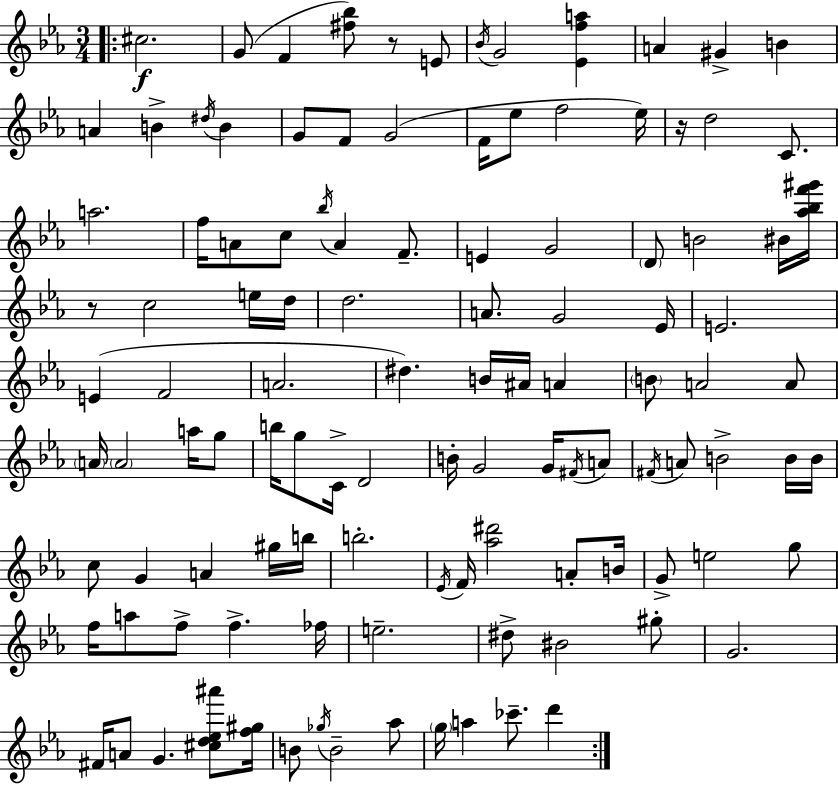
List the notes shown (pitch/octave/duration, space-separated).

C#5/h. G4/e F4/q [F#5,Bb5]/e R/e E4/e {Bb4/s} G4/h [Eb4,F5,A5]/q A4/q G#4/q B4/q A4/q B4/q {D#5/s} B4/q G4/e F4/e G4/h F4/s Eb5/e F5/h Eb5/s R/s D5/h C4/e. A5/h. F5/s A4/e C5/e {Bb5/s} A4/q F4/e. E4/q G4/h D4/e B4/h B#4/s [Ab5,Bb5,F6,G#6]/s R/e C5/h E5/s D5/s D5/h. A4/e. G4/h Eb4/s E4/h. E4/q F4/h A4/h. D#5/q. B4/s A#4/s A4/q B4/e A4/h A4/e A4/s A4/h A5/s G5/e B5/s G5/e C4/s D4/h B4/s G4/h G4/s {F#4/s} A4/e {F#4/s} A4/e B4/h B4/s B4/s C5/e G4/q A4/q G#5/s B5/s B5/h. {Eb4/s} F4/s [Ab5,D#6]/h A4/e B4/s G4/e E5/h G5/e F5/s A5/e F5/e F5/q. Fb5/s E5/h. D#5/e B#4/h G#5/e G4/h. F#4/s A4/e G4/q. [C#5,D5,Eb5,A#6]/e [F5,G#5]/s B4/e {Gb5/s} B4/h Ab5/e G5/s A5/q Cb6/e. D6/q